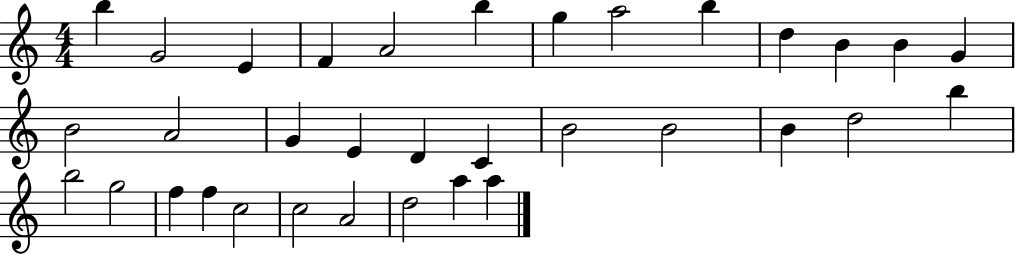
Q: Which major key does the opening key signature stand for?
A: C major